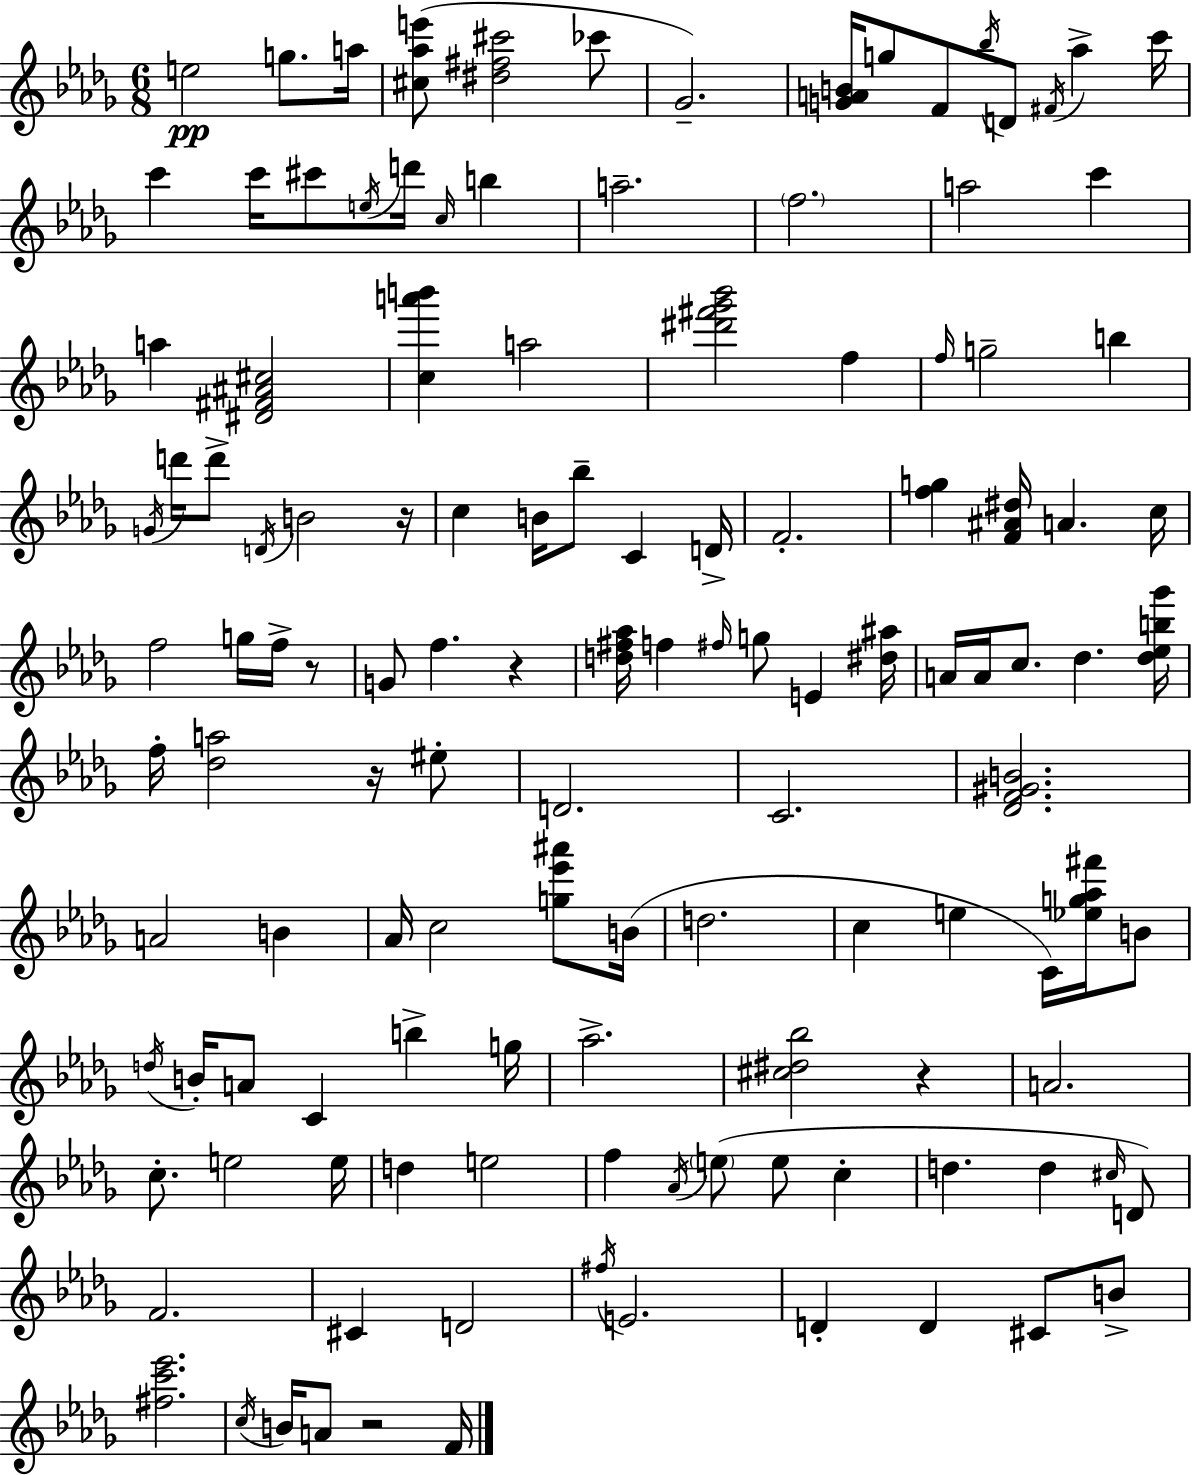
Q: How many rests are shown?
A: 6